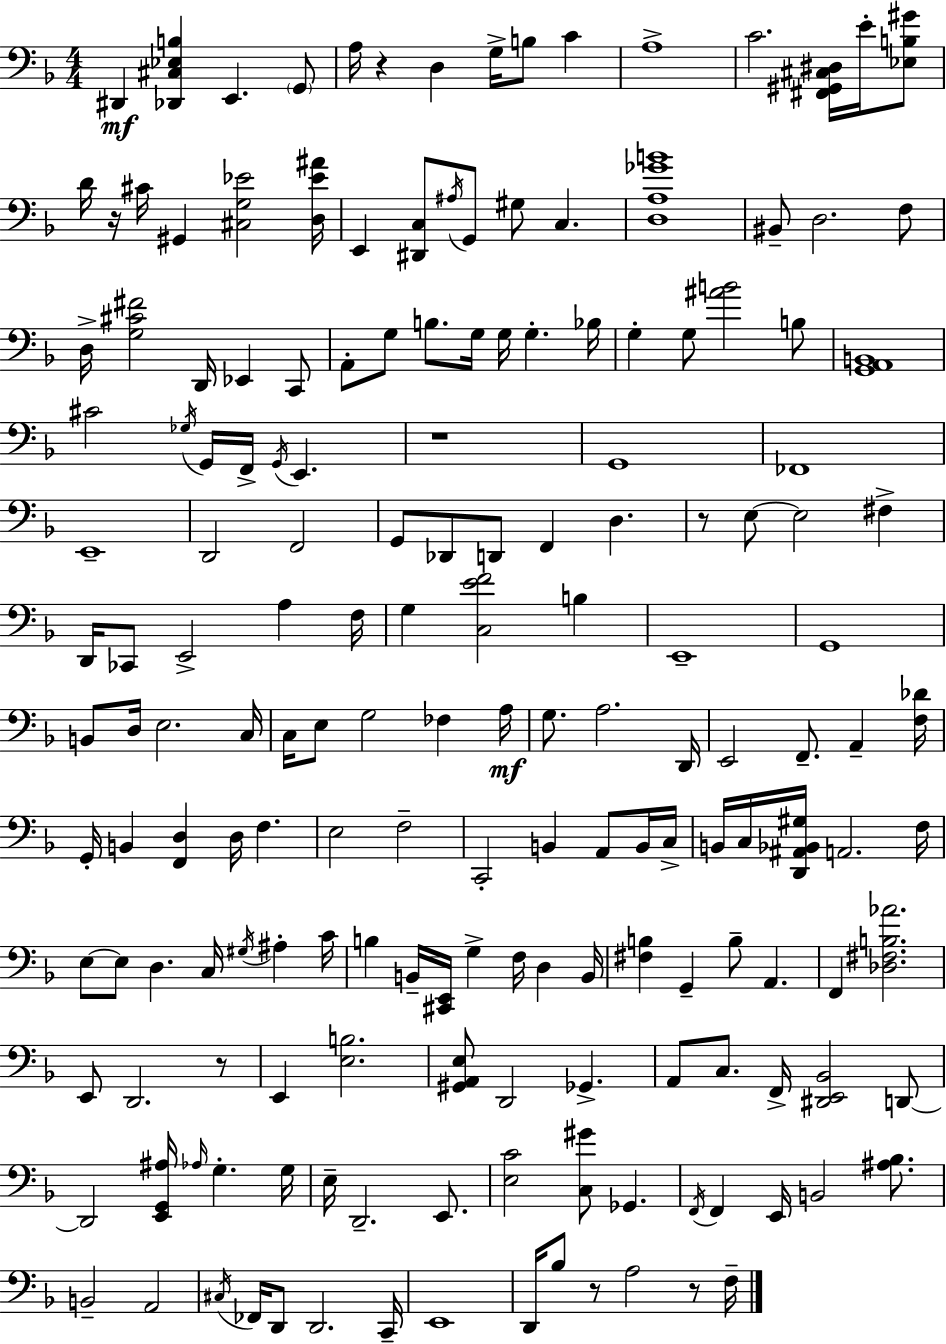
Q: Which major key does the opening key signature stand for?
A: F major